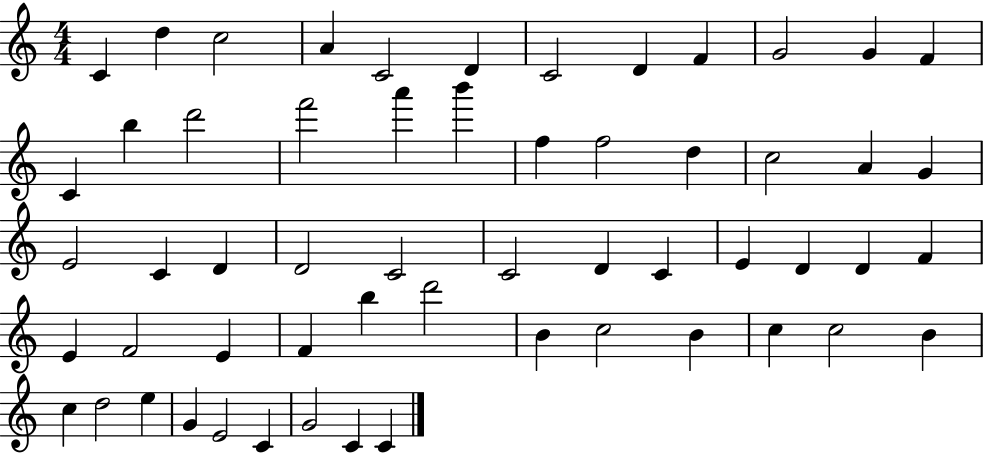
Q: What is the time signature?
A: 4/4